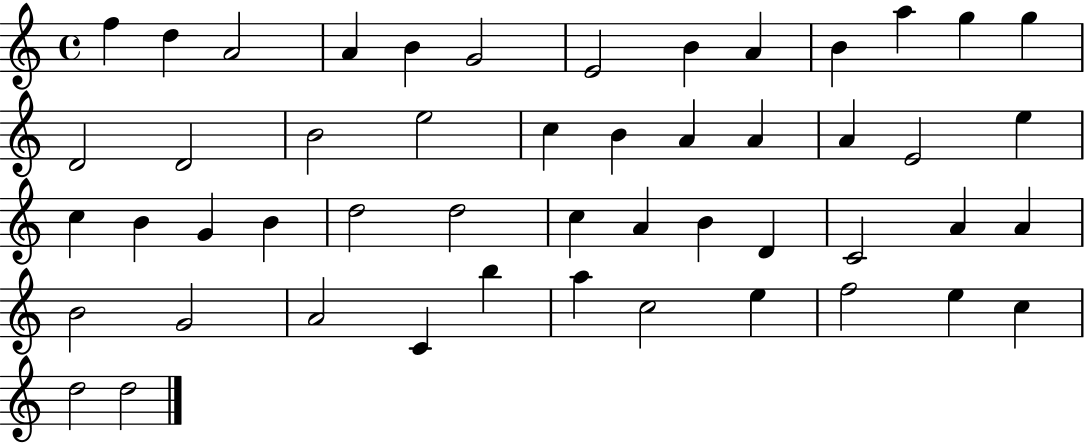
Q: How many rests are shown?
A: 0